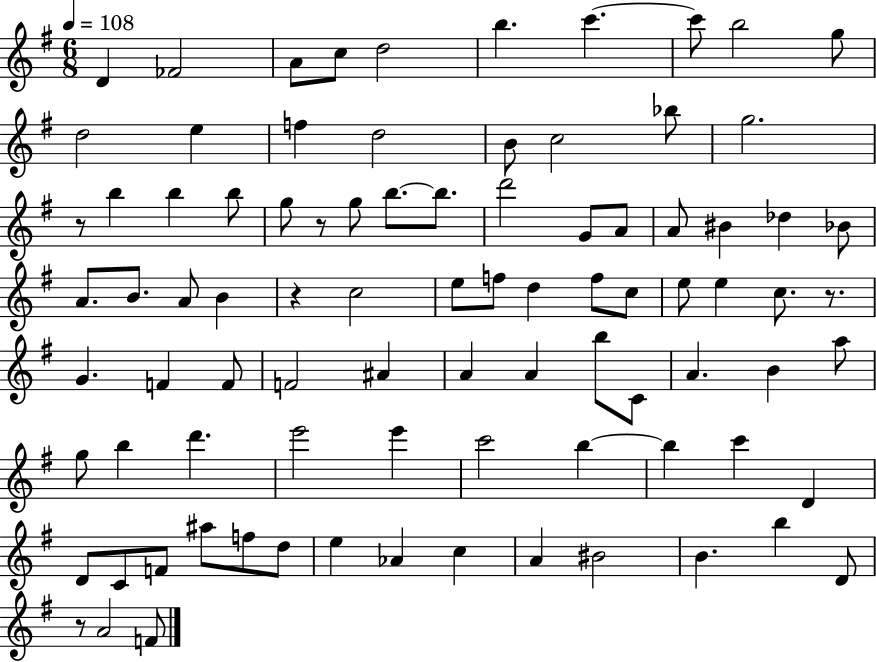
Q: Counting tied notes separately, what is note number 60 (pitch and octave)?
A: D6